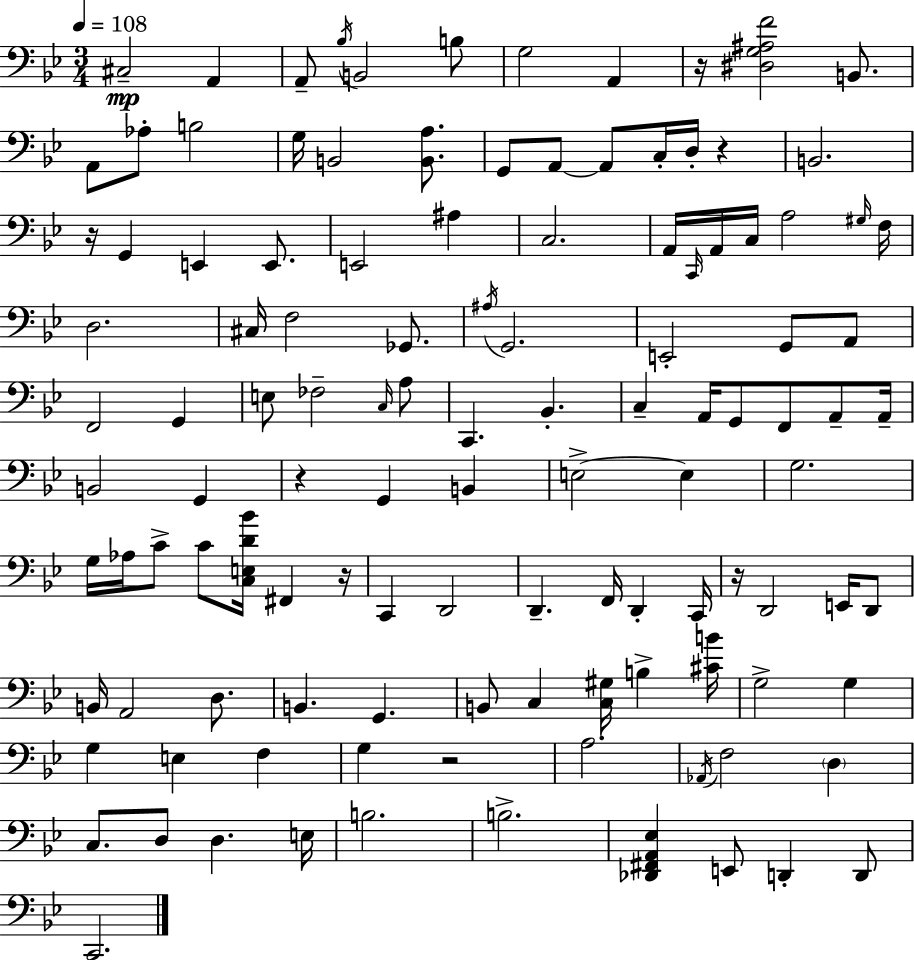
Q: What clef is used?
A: bass